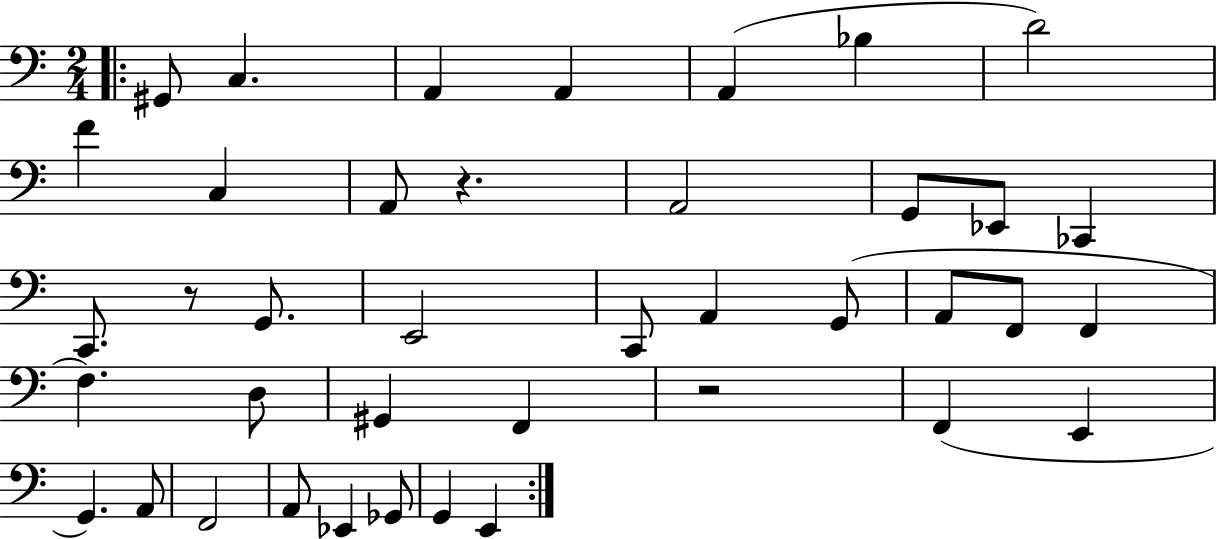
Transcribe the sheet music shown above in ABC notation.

X:1
T:
M:2/4
L:1/8
K:C clef=bass
|: ^G,, C,3 | A,,2 A,,2 | (A,,2 _B,2 | D4) |
F2 C,2 | A,, z3 | A,,4 | G,, _E,, _C,,2 |
C,,3/2 z G,,3/2 | E,,4 | C,, A,,2 (G,, | A,, F,, F,,2 |
F,3) D, | ^G,,2 F,,2 | z4 | (F,,2 E,,2 |
G,,3) A,, | F,,4 | A,, _E,,2 _G,, | G,,2 E,,2 :|